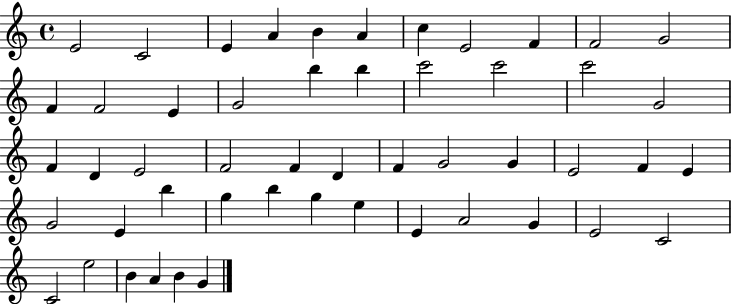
E4/h C4/h E4/q A4/q B4/q A4/q C5/q E4/h F4/q F4/h G4/h F4/q F4/h E4/q G4/h B5/q B5/q C6/h C6/h C6/h G4/h F4/q D4/q E4/h F4/h F4/q D4/q F4/q G4/h G4/q E4/h F4/q E4/q G4/h E4/q B5/q G5/q B5/q G5/q E5/q E4/q A4/h G4/q E4/h C4/h C4/h E5/h B4/q A4/q B4/q G4/q